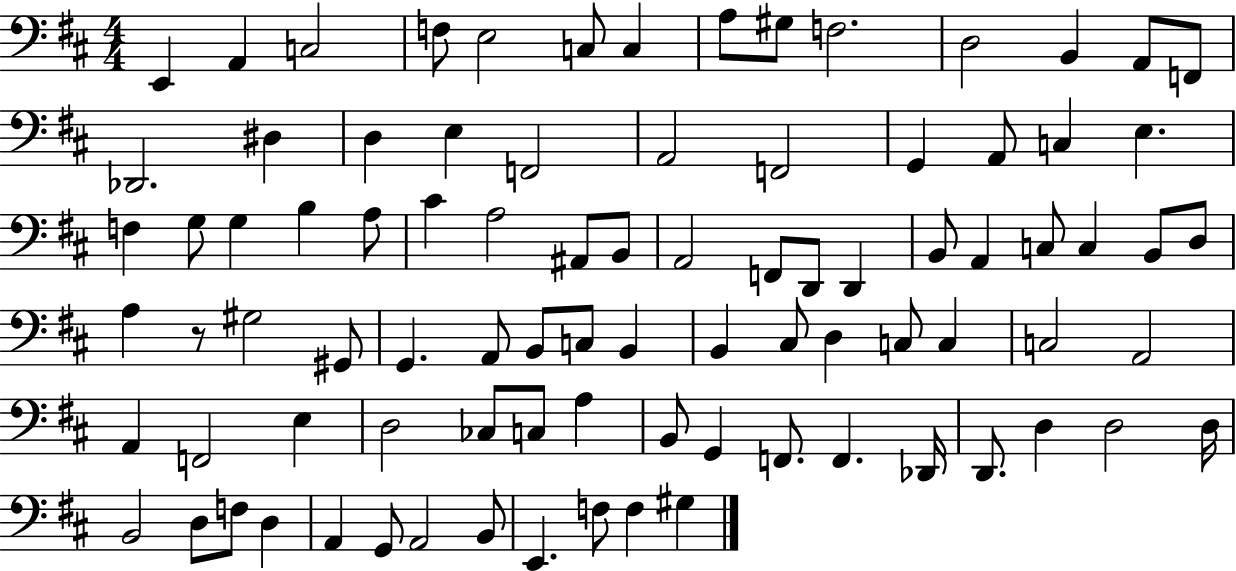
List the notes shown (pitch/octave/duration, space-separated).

E2/q A2/q C3/h F3/e E3/h C3/e C3/q A3/e G#3/e F3/h. D3/h B2/q A2/e F2/e Db2/h. D#3/q D3/q E3/q F2/h A2/h F2/h G2/q A2/e C3/q E3/q. F3/q G3/e G3/q B3/q A3/e C#4/q A3/h A#2/e B2/e A2/h F2/e D2/e D2/q B2/e A2/q C3/e C3/q B2/e D3/e A3/q R/e G#3/h G#2/e G2/q. A2/e B2/e C3/e B2/q B2/q C#3/e D3/q C3/e C3/q C3/h A2/h A2/q F2/h E3/q D3/h Cb3/e C3/e A3/q B2/e G2/q F2/e. F2/q. Db2/s D2/e. D3/q D3/h D3/s B2/h D3/e F3/e D3/q A2/q G2/e A2/h B2/e E2/q. F3/e F3/q G#3/q